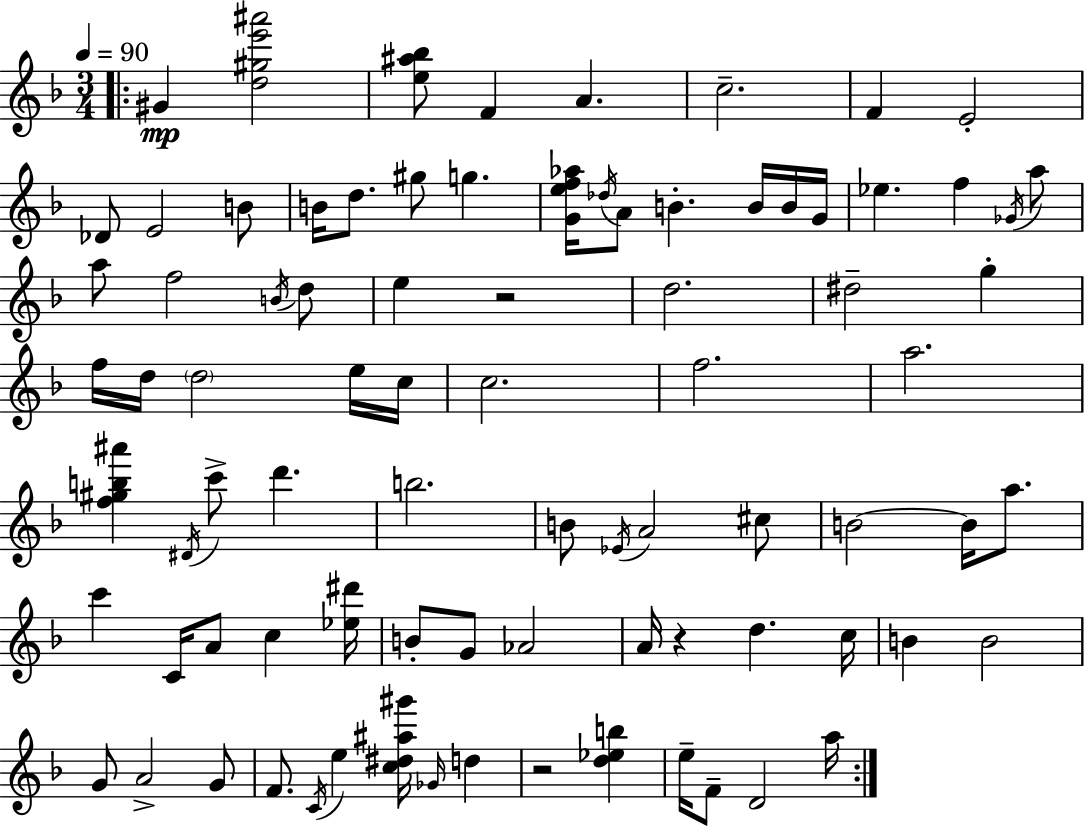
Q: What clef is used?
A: treble